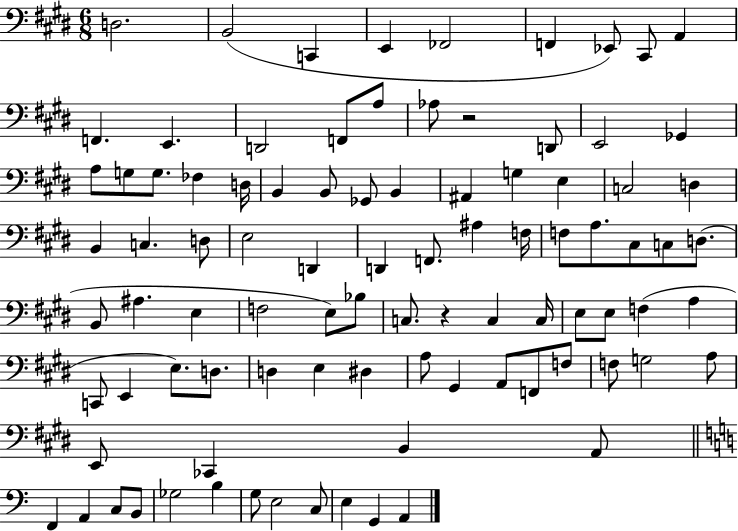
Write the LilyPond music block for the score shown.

{
  \clef bass
  \numericTimeSignature
  \time 6/8
  \key e \major
  d2. | b,2( c,4 | e,4 fes,2 | f,4 ees,8) cis,8 a,4 | \break f,4. e,4. | d,2 f,8 a8 | aes8 r2 d,8 | e,2 ges,4 | \break a8 g8 g8. fes4 d16 | b,4 b,8 ges,8 b,4 | ais,4 g4 e4 | c2 d4 | \break b,4 c4. d8 | e2 d,4 | d,4 f,8. ais4 f16 | f8 a8. cis8 c8 d8.( | \break b,8 ais4. e4 | f2 e8) bes8 | c8. r4 c4 c16 | e8 e8 f4( a4 | \break c,8 e,4 e8.) d8. | d4 e4 dis4 | a8 gis,4 a,8 f,8 f8 | f8 g2 a8 | \break e,8 ces,4 b,4 a,8 | \bar "||" \break \key a \minor f,4 a,4 c8 b,8 | ges2 b4 | g8 e2 c8 | e4 g,4 a,4 | \break \bar "|."
}